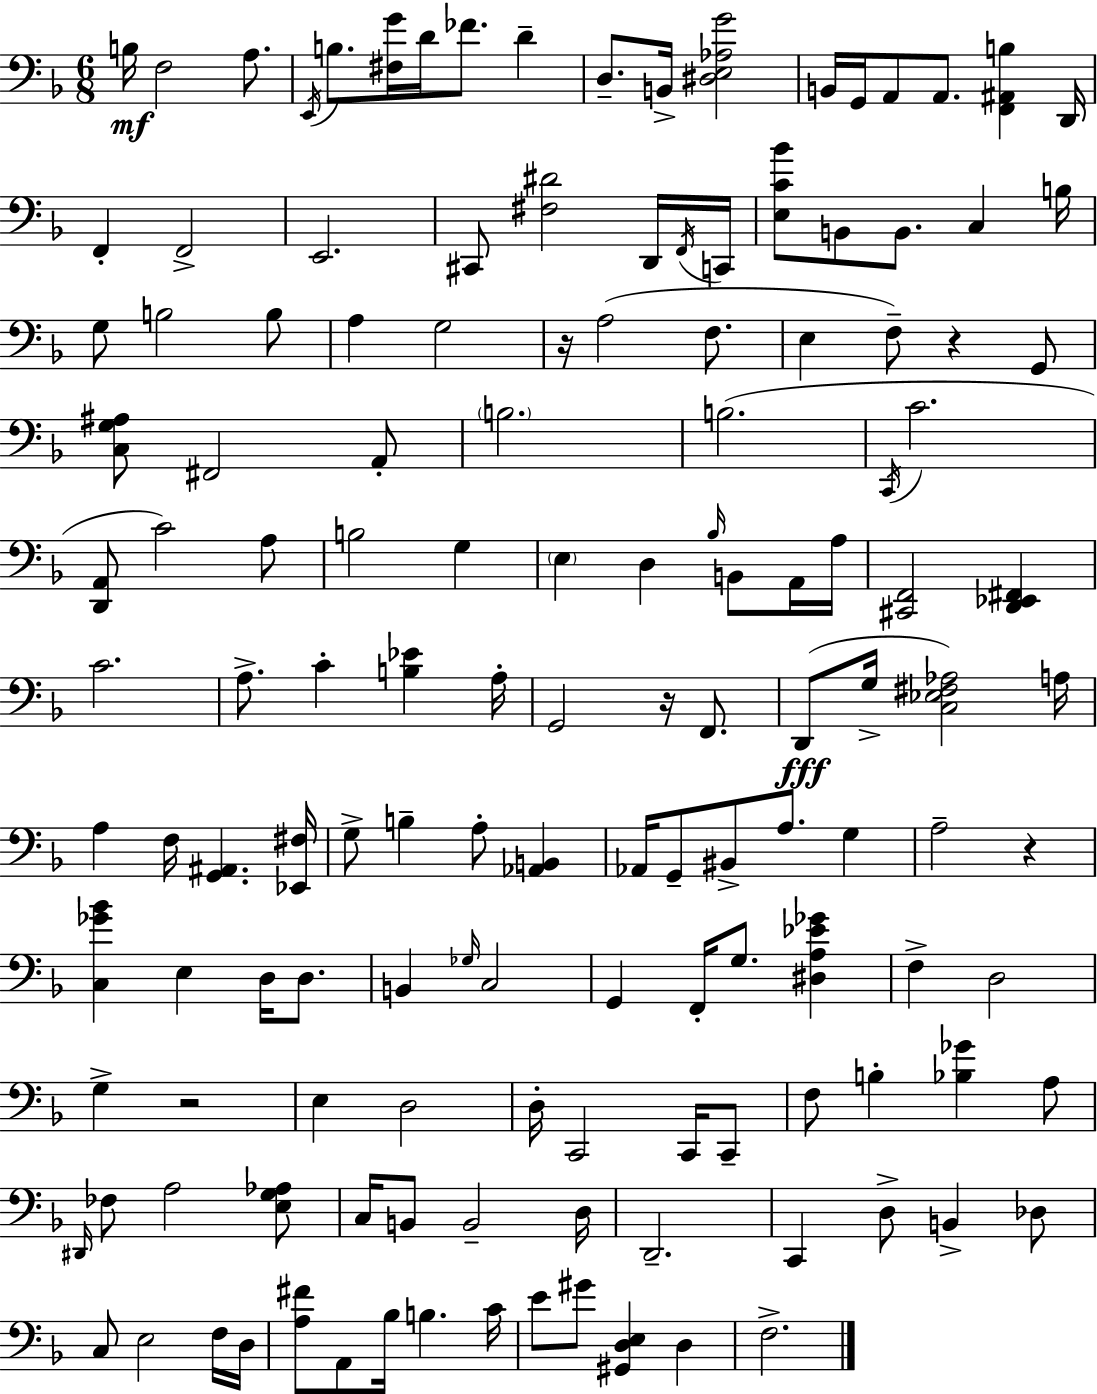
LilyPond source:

{
  \clef bass
  \numericTimeSignature
  \time 6/8
  \key d \minor
  b16\mf f2 a8. | \acciaccatura { e,16 } b8. <fis g'>16 d'16 fes'8. d'4-- | d8.-- b,16-> <dis e aes g'>2 | b,16 g,16 a,8 a,8. <f, ais, b>4 d,16 | \break f,4-. f,2-> | e,2. | cis,8 <fis dis'>2 d,16 \acciaccatura { f,16 } c,16 | <e c' bes'>8 b,8 b,8. c4 b16 | \break g8 b2 b8 | a4 g2 | r16 a2( f8. | e4 f8--) r4 g,8 | \break <c g ais>8 fis,2 a,8-. | \parenthesize b2. | b2.( | \acciaccatura { c,16 } c'2. | \break <d, a,>8 c'2) a8 | b2 g4 | \parenthesize e4 d4 \grace { bes16 } b,8 a,16 a16 | <cis, f,>2 <d, ees, fis,>4 | \break c'2. | a8.-> c'4-. <b ees'>4 a16-. | g,2 r16 f,8. | d,8(\fff g16-> <c ees fis aes>2) a16 | \break a4 f16 <g, ais,>4. <ees, fis>16 | g8-> b4-- a8-. <aes, b,>4 | aes,16 g,8-- bis,8-> a8. g4 | a2-- r4 | \break <c ges' bes'>4 e4 d16 d8. | b,4 \grace { ges16 } c2 | g,4 f,16-. g8. <dis a ees' ges'>4 | f4-> d2 | \break g4-> r2 | e4 d2 | d16-. c,2 c,16 c,8-- | f8 b4-. <bes ges'>4 a8 | \break \grace { dis,16 } fes8 a2 <e g aes>8 | c16 b,8 b,2-- d16 | d,2.-- | c,4 d8-> b,4-> des8 | \break c8 e2 f16 d16 | <a fis'>8 a,8 bes16 b4. c'16 | e'8 gis'8 <gis, d e>4 d4 | f2.-> | \break \bar "|."
}